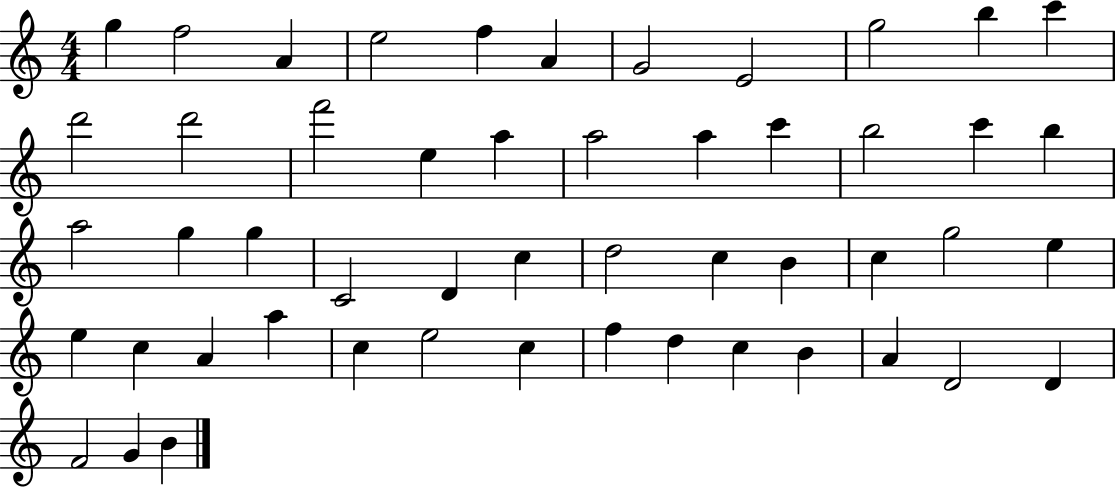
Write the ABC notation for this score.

X:1
T:
M:4/4
L:1/8
K:C
g2 f4 A2 | e4 f2 A2 | G4 E4 | g4 b2 c'2 |
d'4 d'4 | f'4 e2 a2 | a4 a2 c'2 | b4 c'2 b2 |
a4 g2 g2 | C4 D2 c2 | d4 c2 B2 | c2 g4 e2 |
e2 c2 A2 a2 | c2 e4 c2 | f2 d2 c2 B2 | A2 D4 D2 |
F4 G2 B2 |]